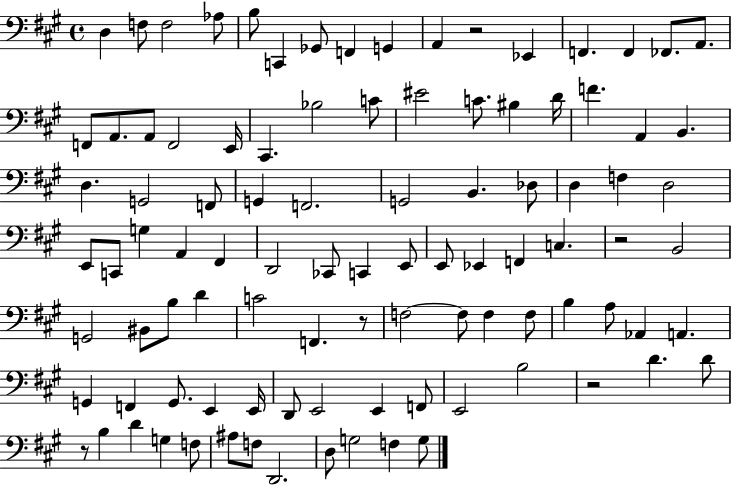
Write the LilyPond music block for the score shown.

{
  \clef bass
  \time 4/4
  \defaultTimeSignature
  \key a \major
  d4 f8 f2 aes8 | b8 c,4 ges,8 f,4 g,4 | a,4 r2 ees,4 | f,4. f,4 fes,8. a,8. | \break f,8 a,8. a,8 f,2 e,16 | cis,4. bes2 c'8 | eis'2 c'8. bis4 d'16 | f'4. a,4 b,4. | \break d4. g,2 f,8 | g,4 f,2. | g,2 b,4. des8 | d4 f4 d2 | \break e,8 c,8 g4 a,4 fis,4 | d,2 ces,8 c,4 e,8 | e,8 ees,4 f,4 c4. | r2 b,2 | \break g,2 bis,8 b8 d'4 | c'2 f,4. r8 | f2~ f8 f4 f8 | b4 a8 aes,4 a,4. | \break g,4 f,4 g,8. e,4 e,16 | d,8 e,2 e,4 f,8 | e,2 b2 | r2 d'4. d'8 | \break r8 b4 d'4 g4 f8 | ais8 f8 d,2. | d8 g2 f4 g8 | \bar "|."
}